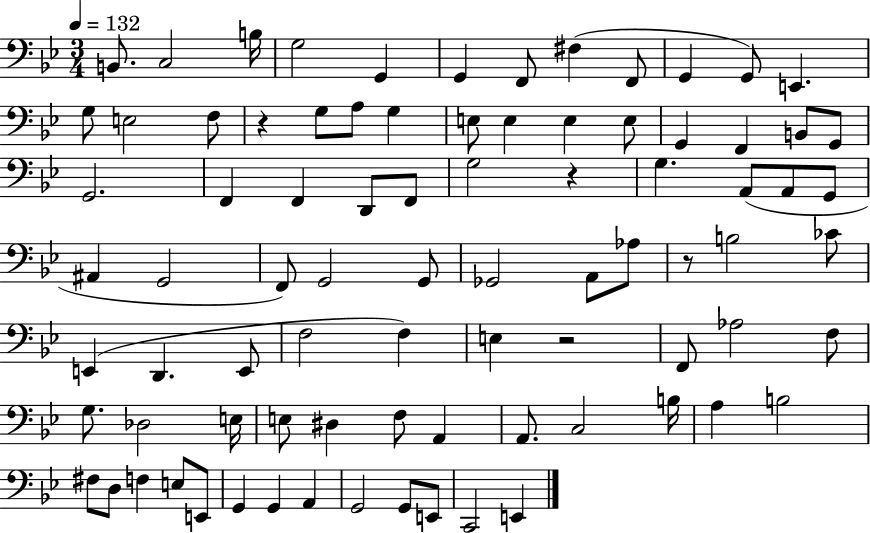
{
  \clef bass
  \numericTimeSignature
  \time 3/4
  \key bes \major
  \tempo 4 = 132
  b,8. c2 b16 | g2 g,4 | g,4 f,8 fis4( f,8 | g,4 g,8) e,4. | \break g8 e2 f8 | r4 g8 a8 g4 | e8 e4 e4 e8 | g,4 f,4 b,8 g,8 | \break g,2. | f,4 f,4 d,8 f,8 | g2 r4 | g4. a,8( a,8 g,8 | \break ais,4 g,2 | f,8) g,2 g,8 | ges,2 a,8 aes8 | r8 b2 ces'8 | \break e,4( d,4. e,8 | f2 f4) | e4 r2 | f,8 aes2 f8 | \break g8. des2 e16 | e8 dis4 f8 a,4 | a,8. c2 b16 | a4 b2 | \break fis8 d8 f4 e8 e,8 | g,4 g,4 a,4 | g,2 g,8 e,8 | c,2 e,4 | \break \bar "|."
}